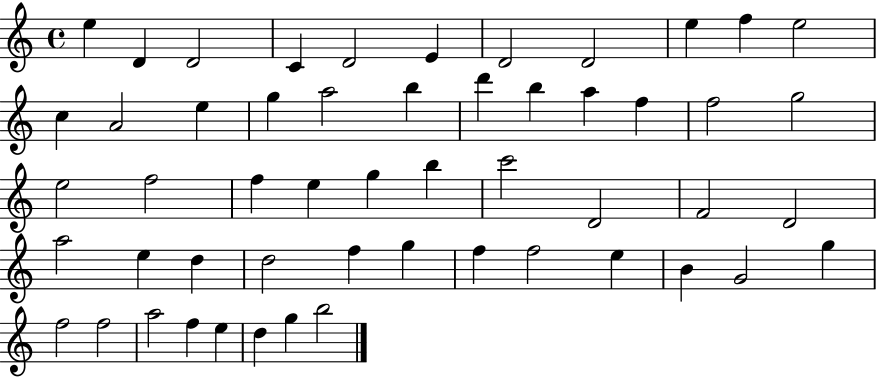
{
  \clef treble
  \time 4/4
  \defaultTimeSignature
  \key c \major
  e''4 d'4 d'2 | c'4 d'2 e'4 | d'2 d'2 | e''4 f''4 e''2 | \break c''4 a'2 e''4 | g''4 a''2 b''4 | d'''4 b''4 a''4 f''4 | f''2 g''2 | \break e''2 f''2 | f''4 e''4 g''4 b''4 | c'''2 d'2 | f'2 d'2 | \break a''2 e''4 d''4 | d''2 f''4 g''4 | f''4 f''2 e''4 | b'4 g'2 g''4 | \break f''2 f''2 | a''2 f''4 e''4 | d''4 g''4 b''2 | \bar "|."
}